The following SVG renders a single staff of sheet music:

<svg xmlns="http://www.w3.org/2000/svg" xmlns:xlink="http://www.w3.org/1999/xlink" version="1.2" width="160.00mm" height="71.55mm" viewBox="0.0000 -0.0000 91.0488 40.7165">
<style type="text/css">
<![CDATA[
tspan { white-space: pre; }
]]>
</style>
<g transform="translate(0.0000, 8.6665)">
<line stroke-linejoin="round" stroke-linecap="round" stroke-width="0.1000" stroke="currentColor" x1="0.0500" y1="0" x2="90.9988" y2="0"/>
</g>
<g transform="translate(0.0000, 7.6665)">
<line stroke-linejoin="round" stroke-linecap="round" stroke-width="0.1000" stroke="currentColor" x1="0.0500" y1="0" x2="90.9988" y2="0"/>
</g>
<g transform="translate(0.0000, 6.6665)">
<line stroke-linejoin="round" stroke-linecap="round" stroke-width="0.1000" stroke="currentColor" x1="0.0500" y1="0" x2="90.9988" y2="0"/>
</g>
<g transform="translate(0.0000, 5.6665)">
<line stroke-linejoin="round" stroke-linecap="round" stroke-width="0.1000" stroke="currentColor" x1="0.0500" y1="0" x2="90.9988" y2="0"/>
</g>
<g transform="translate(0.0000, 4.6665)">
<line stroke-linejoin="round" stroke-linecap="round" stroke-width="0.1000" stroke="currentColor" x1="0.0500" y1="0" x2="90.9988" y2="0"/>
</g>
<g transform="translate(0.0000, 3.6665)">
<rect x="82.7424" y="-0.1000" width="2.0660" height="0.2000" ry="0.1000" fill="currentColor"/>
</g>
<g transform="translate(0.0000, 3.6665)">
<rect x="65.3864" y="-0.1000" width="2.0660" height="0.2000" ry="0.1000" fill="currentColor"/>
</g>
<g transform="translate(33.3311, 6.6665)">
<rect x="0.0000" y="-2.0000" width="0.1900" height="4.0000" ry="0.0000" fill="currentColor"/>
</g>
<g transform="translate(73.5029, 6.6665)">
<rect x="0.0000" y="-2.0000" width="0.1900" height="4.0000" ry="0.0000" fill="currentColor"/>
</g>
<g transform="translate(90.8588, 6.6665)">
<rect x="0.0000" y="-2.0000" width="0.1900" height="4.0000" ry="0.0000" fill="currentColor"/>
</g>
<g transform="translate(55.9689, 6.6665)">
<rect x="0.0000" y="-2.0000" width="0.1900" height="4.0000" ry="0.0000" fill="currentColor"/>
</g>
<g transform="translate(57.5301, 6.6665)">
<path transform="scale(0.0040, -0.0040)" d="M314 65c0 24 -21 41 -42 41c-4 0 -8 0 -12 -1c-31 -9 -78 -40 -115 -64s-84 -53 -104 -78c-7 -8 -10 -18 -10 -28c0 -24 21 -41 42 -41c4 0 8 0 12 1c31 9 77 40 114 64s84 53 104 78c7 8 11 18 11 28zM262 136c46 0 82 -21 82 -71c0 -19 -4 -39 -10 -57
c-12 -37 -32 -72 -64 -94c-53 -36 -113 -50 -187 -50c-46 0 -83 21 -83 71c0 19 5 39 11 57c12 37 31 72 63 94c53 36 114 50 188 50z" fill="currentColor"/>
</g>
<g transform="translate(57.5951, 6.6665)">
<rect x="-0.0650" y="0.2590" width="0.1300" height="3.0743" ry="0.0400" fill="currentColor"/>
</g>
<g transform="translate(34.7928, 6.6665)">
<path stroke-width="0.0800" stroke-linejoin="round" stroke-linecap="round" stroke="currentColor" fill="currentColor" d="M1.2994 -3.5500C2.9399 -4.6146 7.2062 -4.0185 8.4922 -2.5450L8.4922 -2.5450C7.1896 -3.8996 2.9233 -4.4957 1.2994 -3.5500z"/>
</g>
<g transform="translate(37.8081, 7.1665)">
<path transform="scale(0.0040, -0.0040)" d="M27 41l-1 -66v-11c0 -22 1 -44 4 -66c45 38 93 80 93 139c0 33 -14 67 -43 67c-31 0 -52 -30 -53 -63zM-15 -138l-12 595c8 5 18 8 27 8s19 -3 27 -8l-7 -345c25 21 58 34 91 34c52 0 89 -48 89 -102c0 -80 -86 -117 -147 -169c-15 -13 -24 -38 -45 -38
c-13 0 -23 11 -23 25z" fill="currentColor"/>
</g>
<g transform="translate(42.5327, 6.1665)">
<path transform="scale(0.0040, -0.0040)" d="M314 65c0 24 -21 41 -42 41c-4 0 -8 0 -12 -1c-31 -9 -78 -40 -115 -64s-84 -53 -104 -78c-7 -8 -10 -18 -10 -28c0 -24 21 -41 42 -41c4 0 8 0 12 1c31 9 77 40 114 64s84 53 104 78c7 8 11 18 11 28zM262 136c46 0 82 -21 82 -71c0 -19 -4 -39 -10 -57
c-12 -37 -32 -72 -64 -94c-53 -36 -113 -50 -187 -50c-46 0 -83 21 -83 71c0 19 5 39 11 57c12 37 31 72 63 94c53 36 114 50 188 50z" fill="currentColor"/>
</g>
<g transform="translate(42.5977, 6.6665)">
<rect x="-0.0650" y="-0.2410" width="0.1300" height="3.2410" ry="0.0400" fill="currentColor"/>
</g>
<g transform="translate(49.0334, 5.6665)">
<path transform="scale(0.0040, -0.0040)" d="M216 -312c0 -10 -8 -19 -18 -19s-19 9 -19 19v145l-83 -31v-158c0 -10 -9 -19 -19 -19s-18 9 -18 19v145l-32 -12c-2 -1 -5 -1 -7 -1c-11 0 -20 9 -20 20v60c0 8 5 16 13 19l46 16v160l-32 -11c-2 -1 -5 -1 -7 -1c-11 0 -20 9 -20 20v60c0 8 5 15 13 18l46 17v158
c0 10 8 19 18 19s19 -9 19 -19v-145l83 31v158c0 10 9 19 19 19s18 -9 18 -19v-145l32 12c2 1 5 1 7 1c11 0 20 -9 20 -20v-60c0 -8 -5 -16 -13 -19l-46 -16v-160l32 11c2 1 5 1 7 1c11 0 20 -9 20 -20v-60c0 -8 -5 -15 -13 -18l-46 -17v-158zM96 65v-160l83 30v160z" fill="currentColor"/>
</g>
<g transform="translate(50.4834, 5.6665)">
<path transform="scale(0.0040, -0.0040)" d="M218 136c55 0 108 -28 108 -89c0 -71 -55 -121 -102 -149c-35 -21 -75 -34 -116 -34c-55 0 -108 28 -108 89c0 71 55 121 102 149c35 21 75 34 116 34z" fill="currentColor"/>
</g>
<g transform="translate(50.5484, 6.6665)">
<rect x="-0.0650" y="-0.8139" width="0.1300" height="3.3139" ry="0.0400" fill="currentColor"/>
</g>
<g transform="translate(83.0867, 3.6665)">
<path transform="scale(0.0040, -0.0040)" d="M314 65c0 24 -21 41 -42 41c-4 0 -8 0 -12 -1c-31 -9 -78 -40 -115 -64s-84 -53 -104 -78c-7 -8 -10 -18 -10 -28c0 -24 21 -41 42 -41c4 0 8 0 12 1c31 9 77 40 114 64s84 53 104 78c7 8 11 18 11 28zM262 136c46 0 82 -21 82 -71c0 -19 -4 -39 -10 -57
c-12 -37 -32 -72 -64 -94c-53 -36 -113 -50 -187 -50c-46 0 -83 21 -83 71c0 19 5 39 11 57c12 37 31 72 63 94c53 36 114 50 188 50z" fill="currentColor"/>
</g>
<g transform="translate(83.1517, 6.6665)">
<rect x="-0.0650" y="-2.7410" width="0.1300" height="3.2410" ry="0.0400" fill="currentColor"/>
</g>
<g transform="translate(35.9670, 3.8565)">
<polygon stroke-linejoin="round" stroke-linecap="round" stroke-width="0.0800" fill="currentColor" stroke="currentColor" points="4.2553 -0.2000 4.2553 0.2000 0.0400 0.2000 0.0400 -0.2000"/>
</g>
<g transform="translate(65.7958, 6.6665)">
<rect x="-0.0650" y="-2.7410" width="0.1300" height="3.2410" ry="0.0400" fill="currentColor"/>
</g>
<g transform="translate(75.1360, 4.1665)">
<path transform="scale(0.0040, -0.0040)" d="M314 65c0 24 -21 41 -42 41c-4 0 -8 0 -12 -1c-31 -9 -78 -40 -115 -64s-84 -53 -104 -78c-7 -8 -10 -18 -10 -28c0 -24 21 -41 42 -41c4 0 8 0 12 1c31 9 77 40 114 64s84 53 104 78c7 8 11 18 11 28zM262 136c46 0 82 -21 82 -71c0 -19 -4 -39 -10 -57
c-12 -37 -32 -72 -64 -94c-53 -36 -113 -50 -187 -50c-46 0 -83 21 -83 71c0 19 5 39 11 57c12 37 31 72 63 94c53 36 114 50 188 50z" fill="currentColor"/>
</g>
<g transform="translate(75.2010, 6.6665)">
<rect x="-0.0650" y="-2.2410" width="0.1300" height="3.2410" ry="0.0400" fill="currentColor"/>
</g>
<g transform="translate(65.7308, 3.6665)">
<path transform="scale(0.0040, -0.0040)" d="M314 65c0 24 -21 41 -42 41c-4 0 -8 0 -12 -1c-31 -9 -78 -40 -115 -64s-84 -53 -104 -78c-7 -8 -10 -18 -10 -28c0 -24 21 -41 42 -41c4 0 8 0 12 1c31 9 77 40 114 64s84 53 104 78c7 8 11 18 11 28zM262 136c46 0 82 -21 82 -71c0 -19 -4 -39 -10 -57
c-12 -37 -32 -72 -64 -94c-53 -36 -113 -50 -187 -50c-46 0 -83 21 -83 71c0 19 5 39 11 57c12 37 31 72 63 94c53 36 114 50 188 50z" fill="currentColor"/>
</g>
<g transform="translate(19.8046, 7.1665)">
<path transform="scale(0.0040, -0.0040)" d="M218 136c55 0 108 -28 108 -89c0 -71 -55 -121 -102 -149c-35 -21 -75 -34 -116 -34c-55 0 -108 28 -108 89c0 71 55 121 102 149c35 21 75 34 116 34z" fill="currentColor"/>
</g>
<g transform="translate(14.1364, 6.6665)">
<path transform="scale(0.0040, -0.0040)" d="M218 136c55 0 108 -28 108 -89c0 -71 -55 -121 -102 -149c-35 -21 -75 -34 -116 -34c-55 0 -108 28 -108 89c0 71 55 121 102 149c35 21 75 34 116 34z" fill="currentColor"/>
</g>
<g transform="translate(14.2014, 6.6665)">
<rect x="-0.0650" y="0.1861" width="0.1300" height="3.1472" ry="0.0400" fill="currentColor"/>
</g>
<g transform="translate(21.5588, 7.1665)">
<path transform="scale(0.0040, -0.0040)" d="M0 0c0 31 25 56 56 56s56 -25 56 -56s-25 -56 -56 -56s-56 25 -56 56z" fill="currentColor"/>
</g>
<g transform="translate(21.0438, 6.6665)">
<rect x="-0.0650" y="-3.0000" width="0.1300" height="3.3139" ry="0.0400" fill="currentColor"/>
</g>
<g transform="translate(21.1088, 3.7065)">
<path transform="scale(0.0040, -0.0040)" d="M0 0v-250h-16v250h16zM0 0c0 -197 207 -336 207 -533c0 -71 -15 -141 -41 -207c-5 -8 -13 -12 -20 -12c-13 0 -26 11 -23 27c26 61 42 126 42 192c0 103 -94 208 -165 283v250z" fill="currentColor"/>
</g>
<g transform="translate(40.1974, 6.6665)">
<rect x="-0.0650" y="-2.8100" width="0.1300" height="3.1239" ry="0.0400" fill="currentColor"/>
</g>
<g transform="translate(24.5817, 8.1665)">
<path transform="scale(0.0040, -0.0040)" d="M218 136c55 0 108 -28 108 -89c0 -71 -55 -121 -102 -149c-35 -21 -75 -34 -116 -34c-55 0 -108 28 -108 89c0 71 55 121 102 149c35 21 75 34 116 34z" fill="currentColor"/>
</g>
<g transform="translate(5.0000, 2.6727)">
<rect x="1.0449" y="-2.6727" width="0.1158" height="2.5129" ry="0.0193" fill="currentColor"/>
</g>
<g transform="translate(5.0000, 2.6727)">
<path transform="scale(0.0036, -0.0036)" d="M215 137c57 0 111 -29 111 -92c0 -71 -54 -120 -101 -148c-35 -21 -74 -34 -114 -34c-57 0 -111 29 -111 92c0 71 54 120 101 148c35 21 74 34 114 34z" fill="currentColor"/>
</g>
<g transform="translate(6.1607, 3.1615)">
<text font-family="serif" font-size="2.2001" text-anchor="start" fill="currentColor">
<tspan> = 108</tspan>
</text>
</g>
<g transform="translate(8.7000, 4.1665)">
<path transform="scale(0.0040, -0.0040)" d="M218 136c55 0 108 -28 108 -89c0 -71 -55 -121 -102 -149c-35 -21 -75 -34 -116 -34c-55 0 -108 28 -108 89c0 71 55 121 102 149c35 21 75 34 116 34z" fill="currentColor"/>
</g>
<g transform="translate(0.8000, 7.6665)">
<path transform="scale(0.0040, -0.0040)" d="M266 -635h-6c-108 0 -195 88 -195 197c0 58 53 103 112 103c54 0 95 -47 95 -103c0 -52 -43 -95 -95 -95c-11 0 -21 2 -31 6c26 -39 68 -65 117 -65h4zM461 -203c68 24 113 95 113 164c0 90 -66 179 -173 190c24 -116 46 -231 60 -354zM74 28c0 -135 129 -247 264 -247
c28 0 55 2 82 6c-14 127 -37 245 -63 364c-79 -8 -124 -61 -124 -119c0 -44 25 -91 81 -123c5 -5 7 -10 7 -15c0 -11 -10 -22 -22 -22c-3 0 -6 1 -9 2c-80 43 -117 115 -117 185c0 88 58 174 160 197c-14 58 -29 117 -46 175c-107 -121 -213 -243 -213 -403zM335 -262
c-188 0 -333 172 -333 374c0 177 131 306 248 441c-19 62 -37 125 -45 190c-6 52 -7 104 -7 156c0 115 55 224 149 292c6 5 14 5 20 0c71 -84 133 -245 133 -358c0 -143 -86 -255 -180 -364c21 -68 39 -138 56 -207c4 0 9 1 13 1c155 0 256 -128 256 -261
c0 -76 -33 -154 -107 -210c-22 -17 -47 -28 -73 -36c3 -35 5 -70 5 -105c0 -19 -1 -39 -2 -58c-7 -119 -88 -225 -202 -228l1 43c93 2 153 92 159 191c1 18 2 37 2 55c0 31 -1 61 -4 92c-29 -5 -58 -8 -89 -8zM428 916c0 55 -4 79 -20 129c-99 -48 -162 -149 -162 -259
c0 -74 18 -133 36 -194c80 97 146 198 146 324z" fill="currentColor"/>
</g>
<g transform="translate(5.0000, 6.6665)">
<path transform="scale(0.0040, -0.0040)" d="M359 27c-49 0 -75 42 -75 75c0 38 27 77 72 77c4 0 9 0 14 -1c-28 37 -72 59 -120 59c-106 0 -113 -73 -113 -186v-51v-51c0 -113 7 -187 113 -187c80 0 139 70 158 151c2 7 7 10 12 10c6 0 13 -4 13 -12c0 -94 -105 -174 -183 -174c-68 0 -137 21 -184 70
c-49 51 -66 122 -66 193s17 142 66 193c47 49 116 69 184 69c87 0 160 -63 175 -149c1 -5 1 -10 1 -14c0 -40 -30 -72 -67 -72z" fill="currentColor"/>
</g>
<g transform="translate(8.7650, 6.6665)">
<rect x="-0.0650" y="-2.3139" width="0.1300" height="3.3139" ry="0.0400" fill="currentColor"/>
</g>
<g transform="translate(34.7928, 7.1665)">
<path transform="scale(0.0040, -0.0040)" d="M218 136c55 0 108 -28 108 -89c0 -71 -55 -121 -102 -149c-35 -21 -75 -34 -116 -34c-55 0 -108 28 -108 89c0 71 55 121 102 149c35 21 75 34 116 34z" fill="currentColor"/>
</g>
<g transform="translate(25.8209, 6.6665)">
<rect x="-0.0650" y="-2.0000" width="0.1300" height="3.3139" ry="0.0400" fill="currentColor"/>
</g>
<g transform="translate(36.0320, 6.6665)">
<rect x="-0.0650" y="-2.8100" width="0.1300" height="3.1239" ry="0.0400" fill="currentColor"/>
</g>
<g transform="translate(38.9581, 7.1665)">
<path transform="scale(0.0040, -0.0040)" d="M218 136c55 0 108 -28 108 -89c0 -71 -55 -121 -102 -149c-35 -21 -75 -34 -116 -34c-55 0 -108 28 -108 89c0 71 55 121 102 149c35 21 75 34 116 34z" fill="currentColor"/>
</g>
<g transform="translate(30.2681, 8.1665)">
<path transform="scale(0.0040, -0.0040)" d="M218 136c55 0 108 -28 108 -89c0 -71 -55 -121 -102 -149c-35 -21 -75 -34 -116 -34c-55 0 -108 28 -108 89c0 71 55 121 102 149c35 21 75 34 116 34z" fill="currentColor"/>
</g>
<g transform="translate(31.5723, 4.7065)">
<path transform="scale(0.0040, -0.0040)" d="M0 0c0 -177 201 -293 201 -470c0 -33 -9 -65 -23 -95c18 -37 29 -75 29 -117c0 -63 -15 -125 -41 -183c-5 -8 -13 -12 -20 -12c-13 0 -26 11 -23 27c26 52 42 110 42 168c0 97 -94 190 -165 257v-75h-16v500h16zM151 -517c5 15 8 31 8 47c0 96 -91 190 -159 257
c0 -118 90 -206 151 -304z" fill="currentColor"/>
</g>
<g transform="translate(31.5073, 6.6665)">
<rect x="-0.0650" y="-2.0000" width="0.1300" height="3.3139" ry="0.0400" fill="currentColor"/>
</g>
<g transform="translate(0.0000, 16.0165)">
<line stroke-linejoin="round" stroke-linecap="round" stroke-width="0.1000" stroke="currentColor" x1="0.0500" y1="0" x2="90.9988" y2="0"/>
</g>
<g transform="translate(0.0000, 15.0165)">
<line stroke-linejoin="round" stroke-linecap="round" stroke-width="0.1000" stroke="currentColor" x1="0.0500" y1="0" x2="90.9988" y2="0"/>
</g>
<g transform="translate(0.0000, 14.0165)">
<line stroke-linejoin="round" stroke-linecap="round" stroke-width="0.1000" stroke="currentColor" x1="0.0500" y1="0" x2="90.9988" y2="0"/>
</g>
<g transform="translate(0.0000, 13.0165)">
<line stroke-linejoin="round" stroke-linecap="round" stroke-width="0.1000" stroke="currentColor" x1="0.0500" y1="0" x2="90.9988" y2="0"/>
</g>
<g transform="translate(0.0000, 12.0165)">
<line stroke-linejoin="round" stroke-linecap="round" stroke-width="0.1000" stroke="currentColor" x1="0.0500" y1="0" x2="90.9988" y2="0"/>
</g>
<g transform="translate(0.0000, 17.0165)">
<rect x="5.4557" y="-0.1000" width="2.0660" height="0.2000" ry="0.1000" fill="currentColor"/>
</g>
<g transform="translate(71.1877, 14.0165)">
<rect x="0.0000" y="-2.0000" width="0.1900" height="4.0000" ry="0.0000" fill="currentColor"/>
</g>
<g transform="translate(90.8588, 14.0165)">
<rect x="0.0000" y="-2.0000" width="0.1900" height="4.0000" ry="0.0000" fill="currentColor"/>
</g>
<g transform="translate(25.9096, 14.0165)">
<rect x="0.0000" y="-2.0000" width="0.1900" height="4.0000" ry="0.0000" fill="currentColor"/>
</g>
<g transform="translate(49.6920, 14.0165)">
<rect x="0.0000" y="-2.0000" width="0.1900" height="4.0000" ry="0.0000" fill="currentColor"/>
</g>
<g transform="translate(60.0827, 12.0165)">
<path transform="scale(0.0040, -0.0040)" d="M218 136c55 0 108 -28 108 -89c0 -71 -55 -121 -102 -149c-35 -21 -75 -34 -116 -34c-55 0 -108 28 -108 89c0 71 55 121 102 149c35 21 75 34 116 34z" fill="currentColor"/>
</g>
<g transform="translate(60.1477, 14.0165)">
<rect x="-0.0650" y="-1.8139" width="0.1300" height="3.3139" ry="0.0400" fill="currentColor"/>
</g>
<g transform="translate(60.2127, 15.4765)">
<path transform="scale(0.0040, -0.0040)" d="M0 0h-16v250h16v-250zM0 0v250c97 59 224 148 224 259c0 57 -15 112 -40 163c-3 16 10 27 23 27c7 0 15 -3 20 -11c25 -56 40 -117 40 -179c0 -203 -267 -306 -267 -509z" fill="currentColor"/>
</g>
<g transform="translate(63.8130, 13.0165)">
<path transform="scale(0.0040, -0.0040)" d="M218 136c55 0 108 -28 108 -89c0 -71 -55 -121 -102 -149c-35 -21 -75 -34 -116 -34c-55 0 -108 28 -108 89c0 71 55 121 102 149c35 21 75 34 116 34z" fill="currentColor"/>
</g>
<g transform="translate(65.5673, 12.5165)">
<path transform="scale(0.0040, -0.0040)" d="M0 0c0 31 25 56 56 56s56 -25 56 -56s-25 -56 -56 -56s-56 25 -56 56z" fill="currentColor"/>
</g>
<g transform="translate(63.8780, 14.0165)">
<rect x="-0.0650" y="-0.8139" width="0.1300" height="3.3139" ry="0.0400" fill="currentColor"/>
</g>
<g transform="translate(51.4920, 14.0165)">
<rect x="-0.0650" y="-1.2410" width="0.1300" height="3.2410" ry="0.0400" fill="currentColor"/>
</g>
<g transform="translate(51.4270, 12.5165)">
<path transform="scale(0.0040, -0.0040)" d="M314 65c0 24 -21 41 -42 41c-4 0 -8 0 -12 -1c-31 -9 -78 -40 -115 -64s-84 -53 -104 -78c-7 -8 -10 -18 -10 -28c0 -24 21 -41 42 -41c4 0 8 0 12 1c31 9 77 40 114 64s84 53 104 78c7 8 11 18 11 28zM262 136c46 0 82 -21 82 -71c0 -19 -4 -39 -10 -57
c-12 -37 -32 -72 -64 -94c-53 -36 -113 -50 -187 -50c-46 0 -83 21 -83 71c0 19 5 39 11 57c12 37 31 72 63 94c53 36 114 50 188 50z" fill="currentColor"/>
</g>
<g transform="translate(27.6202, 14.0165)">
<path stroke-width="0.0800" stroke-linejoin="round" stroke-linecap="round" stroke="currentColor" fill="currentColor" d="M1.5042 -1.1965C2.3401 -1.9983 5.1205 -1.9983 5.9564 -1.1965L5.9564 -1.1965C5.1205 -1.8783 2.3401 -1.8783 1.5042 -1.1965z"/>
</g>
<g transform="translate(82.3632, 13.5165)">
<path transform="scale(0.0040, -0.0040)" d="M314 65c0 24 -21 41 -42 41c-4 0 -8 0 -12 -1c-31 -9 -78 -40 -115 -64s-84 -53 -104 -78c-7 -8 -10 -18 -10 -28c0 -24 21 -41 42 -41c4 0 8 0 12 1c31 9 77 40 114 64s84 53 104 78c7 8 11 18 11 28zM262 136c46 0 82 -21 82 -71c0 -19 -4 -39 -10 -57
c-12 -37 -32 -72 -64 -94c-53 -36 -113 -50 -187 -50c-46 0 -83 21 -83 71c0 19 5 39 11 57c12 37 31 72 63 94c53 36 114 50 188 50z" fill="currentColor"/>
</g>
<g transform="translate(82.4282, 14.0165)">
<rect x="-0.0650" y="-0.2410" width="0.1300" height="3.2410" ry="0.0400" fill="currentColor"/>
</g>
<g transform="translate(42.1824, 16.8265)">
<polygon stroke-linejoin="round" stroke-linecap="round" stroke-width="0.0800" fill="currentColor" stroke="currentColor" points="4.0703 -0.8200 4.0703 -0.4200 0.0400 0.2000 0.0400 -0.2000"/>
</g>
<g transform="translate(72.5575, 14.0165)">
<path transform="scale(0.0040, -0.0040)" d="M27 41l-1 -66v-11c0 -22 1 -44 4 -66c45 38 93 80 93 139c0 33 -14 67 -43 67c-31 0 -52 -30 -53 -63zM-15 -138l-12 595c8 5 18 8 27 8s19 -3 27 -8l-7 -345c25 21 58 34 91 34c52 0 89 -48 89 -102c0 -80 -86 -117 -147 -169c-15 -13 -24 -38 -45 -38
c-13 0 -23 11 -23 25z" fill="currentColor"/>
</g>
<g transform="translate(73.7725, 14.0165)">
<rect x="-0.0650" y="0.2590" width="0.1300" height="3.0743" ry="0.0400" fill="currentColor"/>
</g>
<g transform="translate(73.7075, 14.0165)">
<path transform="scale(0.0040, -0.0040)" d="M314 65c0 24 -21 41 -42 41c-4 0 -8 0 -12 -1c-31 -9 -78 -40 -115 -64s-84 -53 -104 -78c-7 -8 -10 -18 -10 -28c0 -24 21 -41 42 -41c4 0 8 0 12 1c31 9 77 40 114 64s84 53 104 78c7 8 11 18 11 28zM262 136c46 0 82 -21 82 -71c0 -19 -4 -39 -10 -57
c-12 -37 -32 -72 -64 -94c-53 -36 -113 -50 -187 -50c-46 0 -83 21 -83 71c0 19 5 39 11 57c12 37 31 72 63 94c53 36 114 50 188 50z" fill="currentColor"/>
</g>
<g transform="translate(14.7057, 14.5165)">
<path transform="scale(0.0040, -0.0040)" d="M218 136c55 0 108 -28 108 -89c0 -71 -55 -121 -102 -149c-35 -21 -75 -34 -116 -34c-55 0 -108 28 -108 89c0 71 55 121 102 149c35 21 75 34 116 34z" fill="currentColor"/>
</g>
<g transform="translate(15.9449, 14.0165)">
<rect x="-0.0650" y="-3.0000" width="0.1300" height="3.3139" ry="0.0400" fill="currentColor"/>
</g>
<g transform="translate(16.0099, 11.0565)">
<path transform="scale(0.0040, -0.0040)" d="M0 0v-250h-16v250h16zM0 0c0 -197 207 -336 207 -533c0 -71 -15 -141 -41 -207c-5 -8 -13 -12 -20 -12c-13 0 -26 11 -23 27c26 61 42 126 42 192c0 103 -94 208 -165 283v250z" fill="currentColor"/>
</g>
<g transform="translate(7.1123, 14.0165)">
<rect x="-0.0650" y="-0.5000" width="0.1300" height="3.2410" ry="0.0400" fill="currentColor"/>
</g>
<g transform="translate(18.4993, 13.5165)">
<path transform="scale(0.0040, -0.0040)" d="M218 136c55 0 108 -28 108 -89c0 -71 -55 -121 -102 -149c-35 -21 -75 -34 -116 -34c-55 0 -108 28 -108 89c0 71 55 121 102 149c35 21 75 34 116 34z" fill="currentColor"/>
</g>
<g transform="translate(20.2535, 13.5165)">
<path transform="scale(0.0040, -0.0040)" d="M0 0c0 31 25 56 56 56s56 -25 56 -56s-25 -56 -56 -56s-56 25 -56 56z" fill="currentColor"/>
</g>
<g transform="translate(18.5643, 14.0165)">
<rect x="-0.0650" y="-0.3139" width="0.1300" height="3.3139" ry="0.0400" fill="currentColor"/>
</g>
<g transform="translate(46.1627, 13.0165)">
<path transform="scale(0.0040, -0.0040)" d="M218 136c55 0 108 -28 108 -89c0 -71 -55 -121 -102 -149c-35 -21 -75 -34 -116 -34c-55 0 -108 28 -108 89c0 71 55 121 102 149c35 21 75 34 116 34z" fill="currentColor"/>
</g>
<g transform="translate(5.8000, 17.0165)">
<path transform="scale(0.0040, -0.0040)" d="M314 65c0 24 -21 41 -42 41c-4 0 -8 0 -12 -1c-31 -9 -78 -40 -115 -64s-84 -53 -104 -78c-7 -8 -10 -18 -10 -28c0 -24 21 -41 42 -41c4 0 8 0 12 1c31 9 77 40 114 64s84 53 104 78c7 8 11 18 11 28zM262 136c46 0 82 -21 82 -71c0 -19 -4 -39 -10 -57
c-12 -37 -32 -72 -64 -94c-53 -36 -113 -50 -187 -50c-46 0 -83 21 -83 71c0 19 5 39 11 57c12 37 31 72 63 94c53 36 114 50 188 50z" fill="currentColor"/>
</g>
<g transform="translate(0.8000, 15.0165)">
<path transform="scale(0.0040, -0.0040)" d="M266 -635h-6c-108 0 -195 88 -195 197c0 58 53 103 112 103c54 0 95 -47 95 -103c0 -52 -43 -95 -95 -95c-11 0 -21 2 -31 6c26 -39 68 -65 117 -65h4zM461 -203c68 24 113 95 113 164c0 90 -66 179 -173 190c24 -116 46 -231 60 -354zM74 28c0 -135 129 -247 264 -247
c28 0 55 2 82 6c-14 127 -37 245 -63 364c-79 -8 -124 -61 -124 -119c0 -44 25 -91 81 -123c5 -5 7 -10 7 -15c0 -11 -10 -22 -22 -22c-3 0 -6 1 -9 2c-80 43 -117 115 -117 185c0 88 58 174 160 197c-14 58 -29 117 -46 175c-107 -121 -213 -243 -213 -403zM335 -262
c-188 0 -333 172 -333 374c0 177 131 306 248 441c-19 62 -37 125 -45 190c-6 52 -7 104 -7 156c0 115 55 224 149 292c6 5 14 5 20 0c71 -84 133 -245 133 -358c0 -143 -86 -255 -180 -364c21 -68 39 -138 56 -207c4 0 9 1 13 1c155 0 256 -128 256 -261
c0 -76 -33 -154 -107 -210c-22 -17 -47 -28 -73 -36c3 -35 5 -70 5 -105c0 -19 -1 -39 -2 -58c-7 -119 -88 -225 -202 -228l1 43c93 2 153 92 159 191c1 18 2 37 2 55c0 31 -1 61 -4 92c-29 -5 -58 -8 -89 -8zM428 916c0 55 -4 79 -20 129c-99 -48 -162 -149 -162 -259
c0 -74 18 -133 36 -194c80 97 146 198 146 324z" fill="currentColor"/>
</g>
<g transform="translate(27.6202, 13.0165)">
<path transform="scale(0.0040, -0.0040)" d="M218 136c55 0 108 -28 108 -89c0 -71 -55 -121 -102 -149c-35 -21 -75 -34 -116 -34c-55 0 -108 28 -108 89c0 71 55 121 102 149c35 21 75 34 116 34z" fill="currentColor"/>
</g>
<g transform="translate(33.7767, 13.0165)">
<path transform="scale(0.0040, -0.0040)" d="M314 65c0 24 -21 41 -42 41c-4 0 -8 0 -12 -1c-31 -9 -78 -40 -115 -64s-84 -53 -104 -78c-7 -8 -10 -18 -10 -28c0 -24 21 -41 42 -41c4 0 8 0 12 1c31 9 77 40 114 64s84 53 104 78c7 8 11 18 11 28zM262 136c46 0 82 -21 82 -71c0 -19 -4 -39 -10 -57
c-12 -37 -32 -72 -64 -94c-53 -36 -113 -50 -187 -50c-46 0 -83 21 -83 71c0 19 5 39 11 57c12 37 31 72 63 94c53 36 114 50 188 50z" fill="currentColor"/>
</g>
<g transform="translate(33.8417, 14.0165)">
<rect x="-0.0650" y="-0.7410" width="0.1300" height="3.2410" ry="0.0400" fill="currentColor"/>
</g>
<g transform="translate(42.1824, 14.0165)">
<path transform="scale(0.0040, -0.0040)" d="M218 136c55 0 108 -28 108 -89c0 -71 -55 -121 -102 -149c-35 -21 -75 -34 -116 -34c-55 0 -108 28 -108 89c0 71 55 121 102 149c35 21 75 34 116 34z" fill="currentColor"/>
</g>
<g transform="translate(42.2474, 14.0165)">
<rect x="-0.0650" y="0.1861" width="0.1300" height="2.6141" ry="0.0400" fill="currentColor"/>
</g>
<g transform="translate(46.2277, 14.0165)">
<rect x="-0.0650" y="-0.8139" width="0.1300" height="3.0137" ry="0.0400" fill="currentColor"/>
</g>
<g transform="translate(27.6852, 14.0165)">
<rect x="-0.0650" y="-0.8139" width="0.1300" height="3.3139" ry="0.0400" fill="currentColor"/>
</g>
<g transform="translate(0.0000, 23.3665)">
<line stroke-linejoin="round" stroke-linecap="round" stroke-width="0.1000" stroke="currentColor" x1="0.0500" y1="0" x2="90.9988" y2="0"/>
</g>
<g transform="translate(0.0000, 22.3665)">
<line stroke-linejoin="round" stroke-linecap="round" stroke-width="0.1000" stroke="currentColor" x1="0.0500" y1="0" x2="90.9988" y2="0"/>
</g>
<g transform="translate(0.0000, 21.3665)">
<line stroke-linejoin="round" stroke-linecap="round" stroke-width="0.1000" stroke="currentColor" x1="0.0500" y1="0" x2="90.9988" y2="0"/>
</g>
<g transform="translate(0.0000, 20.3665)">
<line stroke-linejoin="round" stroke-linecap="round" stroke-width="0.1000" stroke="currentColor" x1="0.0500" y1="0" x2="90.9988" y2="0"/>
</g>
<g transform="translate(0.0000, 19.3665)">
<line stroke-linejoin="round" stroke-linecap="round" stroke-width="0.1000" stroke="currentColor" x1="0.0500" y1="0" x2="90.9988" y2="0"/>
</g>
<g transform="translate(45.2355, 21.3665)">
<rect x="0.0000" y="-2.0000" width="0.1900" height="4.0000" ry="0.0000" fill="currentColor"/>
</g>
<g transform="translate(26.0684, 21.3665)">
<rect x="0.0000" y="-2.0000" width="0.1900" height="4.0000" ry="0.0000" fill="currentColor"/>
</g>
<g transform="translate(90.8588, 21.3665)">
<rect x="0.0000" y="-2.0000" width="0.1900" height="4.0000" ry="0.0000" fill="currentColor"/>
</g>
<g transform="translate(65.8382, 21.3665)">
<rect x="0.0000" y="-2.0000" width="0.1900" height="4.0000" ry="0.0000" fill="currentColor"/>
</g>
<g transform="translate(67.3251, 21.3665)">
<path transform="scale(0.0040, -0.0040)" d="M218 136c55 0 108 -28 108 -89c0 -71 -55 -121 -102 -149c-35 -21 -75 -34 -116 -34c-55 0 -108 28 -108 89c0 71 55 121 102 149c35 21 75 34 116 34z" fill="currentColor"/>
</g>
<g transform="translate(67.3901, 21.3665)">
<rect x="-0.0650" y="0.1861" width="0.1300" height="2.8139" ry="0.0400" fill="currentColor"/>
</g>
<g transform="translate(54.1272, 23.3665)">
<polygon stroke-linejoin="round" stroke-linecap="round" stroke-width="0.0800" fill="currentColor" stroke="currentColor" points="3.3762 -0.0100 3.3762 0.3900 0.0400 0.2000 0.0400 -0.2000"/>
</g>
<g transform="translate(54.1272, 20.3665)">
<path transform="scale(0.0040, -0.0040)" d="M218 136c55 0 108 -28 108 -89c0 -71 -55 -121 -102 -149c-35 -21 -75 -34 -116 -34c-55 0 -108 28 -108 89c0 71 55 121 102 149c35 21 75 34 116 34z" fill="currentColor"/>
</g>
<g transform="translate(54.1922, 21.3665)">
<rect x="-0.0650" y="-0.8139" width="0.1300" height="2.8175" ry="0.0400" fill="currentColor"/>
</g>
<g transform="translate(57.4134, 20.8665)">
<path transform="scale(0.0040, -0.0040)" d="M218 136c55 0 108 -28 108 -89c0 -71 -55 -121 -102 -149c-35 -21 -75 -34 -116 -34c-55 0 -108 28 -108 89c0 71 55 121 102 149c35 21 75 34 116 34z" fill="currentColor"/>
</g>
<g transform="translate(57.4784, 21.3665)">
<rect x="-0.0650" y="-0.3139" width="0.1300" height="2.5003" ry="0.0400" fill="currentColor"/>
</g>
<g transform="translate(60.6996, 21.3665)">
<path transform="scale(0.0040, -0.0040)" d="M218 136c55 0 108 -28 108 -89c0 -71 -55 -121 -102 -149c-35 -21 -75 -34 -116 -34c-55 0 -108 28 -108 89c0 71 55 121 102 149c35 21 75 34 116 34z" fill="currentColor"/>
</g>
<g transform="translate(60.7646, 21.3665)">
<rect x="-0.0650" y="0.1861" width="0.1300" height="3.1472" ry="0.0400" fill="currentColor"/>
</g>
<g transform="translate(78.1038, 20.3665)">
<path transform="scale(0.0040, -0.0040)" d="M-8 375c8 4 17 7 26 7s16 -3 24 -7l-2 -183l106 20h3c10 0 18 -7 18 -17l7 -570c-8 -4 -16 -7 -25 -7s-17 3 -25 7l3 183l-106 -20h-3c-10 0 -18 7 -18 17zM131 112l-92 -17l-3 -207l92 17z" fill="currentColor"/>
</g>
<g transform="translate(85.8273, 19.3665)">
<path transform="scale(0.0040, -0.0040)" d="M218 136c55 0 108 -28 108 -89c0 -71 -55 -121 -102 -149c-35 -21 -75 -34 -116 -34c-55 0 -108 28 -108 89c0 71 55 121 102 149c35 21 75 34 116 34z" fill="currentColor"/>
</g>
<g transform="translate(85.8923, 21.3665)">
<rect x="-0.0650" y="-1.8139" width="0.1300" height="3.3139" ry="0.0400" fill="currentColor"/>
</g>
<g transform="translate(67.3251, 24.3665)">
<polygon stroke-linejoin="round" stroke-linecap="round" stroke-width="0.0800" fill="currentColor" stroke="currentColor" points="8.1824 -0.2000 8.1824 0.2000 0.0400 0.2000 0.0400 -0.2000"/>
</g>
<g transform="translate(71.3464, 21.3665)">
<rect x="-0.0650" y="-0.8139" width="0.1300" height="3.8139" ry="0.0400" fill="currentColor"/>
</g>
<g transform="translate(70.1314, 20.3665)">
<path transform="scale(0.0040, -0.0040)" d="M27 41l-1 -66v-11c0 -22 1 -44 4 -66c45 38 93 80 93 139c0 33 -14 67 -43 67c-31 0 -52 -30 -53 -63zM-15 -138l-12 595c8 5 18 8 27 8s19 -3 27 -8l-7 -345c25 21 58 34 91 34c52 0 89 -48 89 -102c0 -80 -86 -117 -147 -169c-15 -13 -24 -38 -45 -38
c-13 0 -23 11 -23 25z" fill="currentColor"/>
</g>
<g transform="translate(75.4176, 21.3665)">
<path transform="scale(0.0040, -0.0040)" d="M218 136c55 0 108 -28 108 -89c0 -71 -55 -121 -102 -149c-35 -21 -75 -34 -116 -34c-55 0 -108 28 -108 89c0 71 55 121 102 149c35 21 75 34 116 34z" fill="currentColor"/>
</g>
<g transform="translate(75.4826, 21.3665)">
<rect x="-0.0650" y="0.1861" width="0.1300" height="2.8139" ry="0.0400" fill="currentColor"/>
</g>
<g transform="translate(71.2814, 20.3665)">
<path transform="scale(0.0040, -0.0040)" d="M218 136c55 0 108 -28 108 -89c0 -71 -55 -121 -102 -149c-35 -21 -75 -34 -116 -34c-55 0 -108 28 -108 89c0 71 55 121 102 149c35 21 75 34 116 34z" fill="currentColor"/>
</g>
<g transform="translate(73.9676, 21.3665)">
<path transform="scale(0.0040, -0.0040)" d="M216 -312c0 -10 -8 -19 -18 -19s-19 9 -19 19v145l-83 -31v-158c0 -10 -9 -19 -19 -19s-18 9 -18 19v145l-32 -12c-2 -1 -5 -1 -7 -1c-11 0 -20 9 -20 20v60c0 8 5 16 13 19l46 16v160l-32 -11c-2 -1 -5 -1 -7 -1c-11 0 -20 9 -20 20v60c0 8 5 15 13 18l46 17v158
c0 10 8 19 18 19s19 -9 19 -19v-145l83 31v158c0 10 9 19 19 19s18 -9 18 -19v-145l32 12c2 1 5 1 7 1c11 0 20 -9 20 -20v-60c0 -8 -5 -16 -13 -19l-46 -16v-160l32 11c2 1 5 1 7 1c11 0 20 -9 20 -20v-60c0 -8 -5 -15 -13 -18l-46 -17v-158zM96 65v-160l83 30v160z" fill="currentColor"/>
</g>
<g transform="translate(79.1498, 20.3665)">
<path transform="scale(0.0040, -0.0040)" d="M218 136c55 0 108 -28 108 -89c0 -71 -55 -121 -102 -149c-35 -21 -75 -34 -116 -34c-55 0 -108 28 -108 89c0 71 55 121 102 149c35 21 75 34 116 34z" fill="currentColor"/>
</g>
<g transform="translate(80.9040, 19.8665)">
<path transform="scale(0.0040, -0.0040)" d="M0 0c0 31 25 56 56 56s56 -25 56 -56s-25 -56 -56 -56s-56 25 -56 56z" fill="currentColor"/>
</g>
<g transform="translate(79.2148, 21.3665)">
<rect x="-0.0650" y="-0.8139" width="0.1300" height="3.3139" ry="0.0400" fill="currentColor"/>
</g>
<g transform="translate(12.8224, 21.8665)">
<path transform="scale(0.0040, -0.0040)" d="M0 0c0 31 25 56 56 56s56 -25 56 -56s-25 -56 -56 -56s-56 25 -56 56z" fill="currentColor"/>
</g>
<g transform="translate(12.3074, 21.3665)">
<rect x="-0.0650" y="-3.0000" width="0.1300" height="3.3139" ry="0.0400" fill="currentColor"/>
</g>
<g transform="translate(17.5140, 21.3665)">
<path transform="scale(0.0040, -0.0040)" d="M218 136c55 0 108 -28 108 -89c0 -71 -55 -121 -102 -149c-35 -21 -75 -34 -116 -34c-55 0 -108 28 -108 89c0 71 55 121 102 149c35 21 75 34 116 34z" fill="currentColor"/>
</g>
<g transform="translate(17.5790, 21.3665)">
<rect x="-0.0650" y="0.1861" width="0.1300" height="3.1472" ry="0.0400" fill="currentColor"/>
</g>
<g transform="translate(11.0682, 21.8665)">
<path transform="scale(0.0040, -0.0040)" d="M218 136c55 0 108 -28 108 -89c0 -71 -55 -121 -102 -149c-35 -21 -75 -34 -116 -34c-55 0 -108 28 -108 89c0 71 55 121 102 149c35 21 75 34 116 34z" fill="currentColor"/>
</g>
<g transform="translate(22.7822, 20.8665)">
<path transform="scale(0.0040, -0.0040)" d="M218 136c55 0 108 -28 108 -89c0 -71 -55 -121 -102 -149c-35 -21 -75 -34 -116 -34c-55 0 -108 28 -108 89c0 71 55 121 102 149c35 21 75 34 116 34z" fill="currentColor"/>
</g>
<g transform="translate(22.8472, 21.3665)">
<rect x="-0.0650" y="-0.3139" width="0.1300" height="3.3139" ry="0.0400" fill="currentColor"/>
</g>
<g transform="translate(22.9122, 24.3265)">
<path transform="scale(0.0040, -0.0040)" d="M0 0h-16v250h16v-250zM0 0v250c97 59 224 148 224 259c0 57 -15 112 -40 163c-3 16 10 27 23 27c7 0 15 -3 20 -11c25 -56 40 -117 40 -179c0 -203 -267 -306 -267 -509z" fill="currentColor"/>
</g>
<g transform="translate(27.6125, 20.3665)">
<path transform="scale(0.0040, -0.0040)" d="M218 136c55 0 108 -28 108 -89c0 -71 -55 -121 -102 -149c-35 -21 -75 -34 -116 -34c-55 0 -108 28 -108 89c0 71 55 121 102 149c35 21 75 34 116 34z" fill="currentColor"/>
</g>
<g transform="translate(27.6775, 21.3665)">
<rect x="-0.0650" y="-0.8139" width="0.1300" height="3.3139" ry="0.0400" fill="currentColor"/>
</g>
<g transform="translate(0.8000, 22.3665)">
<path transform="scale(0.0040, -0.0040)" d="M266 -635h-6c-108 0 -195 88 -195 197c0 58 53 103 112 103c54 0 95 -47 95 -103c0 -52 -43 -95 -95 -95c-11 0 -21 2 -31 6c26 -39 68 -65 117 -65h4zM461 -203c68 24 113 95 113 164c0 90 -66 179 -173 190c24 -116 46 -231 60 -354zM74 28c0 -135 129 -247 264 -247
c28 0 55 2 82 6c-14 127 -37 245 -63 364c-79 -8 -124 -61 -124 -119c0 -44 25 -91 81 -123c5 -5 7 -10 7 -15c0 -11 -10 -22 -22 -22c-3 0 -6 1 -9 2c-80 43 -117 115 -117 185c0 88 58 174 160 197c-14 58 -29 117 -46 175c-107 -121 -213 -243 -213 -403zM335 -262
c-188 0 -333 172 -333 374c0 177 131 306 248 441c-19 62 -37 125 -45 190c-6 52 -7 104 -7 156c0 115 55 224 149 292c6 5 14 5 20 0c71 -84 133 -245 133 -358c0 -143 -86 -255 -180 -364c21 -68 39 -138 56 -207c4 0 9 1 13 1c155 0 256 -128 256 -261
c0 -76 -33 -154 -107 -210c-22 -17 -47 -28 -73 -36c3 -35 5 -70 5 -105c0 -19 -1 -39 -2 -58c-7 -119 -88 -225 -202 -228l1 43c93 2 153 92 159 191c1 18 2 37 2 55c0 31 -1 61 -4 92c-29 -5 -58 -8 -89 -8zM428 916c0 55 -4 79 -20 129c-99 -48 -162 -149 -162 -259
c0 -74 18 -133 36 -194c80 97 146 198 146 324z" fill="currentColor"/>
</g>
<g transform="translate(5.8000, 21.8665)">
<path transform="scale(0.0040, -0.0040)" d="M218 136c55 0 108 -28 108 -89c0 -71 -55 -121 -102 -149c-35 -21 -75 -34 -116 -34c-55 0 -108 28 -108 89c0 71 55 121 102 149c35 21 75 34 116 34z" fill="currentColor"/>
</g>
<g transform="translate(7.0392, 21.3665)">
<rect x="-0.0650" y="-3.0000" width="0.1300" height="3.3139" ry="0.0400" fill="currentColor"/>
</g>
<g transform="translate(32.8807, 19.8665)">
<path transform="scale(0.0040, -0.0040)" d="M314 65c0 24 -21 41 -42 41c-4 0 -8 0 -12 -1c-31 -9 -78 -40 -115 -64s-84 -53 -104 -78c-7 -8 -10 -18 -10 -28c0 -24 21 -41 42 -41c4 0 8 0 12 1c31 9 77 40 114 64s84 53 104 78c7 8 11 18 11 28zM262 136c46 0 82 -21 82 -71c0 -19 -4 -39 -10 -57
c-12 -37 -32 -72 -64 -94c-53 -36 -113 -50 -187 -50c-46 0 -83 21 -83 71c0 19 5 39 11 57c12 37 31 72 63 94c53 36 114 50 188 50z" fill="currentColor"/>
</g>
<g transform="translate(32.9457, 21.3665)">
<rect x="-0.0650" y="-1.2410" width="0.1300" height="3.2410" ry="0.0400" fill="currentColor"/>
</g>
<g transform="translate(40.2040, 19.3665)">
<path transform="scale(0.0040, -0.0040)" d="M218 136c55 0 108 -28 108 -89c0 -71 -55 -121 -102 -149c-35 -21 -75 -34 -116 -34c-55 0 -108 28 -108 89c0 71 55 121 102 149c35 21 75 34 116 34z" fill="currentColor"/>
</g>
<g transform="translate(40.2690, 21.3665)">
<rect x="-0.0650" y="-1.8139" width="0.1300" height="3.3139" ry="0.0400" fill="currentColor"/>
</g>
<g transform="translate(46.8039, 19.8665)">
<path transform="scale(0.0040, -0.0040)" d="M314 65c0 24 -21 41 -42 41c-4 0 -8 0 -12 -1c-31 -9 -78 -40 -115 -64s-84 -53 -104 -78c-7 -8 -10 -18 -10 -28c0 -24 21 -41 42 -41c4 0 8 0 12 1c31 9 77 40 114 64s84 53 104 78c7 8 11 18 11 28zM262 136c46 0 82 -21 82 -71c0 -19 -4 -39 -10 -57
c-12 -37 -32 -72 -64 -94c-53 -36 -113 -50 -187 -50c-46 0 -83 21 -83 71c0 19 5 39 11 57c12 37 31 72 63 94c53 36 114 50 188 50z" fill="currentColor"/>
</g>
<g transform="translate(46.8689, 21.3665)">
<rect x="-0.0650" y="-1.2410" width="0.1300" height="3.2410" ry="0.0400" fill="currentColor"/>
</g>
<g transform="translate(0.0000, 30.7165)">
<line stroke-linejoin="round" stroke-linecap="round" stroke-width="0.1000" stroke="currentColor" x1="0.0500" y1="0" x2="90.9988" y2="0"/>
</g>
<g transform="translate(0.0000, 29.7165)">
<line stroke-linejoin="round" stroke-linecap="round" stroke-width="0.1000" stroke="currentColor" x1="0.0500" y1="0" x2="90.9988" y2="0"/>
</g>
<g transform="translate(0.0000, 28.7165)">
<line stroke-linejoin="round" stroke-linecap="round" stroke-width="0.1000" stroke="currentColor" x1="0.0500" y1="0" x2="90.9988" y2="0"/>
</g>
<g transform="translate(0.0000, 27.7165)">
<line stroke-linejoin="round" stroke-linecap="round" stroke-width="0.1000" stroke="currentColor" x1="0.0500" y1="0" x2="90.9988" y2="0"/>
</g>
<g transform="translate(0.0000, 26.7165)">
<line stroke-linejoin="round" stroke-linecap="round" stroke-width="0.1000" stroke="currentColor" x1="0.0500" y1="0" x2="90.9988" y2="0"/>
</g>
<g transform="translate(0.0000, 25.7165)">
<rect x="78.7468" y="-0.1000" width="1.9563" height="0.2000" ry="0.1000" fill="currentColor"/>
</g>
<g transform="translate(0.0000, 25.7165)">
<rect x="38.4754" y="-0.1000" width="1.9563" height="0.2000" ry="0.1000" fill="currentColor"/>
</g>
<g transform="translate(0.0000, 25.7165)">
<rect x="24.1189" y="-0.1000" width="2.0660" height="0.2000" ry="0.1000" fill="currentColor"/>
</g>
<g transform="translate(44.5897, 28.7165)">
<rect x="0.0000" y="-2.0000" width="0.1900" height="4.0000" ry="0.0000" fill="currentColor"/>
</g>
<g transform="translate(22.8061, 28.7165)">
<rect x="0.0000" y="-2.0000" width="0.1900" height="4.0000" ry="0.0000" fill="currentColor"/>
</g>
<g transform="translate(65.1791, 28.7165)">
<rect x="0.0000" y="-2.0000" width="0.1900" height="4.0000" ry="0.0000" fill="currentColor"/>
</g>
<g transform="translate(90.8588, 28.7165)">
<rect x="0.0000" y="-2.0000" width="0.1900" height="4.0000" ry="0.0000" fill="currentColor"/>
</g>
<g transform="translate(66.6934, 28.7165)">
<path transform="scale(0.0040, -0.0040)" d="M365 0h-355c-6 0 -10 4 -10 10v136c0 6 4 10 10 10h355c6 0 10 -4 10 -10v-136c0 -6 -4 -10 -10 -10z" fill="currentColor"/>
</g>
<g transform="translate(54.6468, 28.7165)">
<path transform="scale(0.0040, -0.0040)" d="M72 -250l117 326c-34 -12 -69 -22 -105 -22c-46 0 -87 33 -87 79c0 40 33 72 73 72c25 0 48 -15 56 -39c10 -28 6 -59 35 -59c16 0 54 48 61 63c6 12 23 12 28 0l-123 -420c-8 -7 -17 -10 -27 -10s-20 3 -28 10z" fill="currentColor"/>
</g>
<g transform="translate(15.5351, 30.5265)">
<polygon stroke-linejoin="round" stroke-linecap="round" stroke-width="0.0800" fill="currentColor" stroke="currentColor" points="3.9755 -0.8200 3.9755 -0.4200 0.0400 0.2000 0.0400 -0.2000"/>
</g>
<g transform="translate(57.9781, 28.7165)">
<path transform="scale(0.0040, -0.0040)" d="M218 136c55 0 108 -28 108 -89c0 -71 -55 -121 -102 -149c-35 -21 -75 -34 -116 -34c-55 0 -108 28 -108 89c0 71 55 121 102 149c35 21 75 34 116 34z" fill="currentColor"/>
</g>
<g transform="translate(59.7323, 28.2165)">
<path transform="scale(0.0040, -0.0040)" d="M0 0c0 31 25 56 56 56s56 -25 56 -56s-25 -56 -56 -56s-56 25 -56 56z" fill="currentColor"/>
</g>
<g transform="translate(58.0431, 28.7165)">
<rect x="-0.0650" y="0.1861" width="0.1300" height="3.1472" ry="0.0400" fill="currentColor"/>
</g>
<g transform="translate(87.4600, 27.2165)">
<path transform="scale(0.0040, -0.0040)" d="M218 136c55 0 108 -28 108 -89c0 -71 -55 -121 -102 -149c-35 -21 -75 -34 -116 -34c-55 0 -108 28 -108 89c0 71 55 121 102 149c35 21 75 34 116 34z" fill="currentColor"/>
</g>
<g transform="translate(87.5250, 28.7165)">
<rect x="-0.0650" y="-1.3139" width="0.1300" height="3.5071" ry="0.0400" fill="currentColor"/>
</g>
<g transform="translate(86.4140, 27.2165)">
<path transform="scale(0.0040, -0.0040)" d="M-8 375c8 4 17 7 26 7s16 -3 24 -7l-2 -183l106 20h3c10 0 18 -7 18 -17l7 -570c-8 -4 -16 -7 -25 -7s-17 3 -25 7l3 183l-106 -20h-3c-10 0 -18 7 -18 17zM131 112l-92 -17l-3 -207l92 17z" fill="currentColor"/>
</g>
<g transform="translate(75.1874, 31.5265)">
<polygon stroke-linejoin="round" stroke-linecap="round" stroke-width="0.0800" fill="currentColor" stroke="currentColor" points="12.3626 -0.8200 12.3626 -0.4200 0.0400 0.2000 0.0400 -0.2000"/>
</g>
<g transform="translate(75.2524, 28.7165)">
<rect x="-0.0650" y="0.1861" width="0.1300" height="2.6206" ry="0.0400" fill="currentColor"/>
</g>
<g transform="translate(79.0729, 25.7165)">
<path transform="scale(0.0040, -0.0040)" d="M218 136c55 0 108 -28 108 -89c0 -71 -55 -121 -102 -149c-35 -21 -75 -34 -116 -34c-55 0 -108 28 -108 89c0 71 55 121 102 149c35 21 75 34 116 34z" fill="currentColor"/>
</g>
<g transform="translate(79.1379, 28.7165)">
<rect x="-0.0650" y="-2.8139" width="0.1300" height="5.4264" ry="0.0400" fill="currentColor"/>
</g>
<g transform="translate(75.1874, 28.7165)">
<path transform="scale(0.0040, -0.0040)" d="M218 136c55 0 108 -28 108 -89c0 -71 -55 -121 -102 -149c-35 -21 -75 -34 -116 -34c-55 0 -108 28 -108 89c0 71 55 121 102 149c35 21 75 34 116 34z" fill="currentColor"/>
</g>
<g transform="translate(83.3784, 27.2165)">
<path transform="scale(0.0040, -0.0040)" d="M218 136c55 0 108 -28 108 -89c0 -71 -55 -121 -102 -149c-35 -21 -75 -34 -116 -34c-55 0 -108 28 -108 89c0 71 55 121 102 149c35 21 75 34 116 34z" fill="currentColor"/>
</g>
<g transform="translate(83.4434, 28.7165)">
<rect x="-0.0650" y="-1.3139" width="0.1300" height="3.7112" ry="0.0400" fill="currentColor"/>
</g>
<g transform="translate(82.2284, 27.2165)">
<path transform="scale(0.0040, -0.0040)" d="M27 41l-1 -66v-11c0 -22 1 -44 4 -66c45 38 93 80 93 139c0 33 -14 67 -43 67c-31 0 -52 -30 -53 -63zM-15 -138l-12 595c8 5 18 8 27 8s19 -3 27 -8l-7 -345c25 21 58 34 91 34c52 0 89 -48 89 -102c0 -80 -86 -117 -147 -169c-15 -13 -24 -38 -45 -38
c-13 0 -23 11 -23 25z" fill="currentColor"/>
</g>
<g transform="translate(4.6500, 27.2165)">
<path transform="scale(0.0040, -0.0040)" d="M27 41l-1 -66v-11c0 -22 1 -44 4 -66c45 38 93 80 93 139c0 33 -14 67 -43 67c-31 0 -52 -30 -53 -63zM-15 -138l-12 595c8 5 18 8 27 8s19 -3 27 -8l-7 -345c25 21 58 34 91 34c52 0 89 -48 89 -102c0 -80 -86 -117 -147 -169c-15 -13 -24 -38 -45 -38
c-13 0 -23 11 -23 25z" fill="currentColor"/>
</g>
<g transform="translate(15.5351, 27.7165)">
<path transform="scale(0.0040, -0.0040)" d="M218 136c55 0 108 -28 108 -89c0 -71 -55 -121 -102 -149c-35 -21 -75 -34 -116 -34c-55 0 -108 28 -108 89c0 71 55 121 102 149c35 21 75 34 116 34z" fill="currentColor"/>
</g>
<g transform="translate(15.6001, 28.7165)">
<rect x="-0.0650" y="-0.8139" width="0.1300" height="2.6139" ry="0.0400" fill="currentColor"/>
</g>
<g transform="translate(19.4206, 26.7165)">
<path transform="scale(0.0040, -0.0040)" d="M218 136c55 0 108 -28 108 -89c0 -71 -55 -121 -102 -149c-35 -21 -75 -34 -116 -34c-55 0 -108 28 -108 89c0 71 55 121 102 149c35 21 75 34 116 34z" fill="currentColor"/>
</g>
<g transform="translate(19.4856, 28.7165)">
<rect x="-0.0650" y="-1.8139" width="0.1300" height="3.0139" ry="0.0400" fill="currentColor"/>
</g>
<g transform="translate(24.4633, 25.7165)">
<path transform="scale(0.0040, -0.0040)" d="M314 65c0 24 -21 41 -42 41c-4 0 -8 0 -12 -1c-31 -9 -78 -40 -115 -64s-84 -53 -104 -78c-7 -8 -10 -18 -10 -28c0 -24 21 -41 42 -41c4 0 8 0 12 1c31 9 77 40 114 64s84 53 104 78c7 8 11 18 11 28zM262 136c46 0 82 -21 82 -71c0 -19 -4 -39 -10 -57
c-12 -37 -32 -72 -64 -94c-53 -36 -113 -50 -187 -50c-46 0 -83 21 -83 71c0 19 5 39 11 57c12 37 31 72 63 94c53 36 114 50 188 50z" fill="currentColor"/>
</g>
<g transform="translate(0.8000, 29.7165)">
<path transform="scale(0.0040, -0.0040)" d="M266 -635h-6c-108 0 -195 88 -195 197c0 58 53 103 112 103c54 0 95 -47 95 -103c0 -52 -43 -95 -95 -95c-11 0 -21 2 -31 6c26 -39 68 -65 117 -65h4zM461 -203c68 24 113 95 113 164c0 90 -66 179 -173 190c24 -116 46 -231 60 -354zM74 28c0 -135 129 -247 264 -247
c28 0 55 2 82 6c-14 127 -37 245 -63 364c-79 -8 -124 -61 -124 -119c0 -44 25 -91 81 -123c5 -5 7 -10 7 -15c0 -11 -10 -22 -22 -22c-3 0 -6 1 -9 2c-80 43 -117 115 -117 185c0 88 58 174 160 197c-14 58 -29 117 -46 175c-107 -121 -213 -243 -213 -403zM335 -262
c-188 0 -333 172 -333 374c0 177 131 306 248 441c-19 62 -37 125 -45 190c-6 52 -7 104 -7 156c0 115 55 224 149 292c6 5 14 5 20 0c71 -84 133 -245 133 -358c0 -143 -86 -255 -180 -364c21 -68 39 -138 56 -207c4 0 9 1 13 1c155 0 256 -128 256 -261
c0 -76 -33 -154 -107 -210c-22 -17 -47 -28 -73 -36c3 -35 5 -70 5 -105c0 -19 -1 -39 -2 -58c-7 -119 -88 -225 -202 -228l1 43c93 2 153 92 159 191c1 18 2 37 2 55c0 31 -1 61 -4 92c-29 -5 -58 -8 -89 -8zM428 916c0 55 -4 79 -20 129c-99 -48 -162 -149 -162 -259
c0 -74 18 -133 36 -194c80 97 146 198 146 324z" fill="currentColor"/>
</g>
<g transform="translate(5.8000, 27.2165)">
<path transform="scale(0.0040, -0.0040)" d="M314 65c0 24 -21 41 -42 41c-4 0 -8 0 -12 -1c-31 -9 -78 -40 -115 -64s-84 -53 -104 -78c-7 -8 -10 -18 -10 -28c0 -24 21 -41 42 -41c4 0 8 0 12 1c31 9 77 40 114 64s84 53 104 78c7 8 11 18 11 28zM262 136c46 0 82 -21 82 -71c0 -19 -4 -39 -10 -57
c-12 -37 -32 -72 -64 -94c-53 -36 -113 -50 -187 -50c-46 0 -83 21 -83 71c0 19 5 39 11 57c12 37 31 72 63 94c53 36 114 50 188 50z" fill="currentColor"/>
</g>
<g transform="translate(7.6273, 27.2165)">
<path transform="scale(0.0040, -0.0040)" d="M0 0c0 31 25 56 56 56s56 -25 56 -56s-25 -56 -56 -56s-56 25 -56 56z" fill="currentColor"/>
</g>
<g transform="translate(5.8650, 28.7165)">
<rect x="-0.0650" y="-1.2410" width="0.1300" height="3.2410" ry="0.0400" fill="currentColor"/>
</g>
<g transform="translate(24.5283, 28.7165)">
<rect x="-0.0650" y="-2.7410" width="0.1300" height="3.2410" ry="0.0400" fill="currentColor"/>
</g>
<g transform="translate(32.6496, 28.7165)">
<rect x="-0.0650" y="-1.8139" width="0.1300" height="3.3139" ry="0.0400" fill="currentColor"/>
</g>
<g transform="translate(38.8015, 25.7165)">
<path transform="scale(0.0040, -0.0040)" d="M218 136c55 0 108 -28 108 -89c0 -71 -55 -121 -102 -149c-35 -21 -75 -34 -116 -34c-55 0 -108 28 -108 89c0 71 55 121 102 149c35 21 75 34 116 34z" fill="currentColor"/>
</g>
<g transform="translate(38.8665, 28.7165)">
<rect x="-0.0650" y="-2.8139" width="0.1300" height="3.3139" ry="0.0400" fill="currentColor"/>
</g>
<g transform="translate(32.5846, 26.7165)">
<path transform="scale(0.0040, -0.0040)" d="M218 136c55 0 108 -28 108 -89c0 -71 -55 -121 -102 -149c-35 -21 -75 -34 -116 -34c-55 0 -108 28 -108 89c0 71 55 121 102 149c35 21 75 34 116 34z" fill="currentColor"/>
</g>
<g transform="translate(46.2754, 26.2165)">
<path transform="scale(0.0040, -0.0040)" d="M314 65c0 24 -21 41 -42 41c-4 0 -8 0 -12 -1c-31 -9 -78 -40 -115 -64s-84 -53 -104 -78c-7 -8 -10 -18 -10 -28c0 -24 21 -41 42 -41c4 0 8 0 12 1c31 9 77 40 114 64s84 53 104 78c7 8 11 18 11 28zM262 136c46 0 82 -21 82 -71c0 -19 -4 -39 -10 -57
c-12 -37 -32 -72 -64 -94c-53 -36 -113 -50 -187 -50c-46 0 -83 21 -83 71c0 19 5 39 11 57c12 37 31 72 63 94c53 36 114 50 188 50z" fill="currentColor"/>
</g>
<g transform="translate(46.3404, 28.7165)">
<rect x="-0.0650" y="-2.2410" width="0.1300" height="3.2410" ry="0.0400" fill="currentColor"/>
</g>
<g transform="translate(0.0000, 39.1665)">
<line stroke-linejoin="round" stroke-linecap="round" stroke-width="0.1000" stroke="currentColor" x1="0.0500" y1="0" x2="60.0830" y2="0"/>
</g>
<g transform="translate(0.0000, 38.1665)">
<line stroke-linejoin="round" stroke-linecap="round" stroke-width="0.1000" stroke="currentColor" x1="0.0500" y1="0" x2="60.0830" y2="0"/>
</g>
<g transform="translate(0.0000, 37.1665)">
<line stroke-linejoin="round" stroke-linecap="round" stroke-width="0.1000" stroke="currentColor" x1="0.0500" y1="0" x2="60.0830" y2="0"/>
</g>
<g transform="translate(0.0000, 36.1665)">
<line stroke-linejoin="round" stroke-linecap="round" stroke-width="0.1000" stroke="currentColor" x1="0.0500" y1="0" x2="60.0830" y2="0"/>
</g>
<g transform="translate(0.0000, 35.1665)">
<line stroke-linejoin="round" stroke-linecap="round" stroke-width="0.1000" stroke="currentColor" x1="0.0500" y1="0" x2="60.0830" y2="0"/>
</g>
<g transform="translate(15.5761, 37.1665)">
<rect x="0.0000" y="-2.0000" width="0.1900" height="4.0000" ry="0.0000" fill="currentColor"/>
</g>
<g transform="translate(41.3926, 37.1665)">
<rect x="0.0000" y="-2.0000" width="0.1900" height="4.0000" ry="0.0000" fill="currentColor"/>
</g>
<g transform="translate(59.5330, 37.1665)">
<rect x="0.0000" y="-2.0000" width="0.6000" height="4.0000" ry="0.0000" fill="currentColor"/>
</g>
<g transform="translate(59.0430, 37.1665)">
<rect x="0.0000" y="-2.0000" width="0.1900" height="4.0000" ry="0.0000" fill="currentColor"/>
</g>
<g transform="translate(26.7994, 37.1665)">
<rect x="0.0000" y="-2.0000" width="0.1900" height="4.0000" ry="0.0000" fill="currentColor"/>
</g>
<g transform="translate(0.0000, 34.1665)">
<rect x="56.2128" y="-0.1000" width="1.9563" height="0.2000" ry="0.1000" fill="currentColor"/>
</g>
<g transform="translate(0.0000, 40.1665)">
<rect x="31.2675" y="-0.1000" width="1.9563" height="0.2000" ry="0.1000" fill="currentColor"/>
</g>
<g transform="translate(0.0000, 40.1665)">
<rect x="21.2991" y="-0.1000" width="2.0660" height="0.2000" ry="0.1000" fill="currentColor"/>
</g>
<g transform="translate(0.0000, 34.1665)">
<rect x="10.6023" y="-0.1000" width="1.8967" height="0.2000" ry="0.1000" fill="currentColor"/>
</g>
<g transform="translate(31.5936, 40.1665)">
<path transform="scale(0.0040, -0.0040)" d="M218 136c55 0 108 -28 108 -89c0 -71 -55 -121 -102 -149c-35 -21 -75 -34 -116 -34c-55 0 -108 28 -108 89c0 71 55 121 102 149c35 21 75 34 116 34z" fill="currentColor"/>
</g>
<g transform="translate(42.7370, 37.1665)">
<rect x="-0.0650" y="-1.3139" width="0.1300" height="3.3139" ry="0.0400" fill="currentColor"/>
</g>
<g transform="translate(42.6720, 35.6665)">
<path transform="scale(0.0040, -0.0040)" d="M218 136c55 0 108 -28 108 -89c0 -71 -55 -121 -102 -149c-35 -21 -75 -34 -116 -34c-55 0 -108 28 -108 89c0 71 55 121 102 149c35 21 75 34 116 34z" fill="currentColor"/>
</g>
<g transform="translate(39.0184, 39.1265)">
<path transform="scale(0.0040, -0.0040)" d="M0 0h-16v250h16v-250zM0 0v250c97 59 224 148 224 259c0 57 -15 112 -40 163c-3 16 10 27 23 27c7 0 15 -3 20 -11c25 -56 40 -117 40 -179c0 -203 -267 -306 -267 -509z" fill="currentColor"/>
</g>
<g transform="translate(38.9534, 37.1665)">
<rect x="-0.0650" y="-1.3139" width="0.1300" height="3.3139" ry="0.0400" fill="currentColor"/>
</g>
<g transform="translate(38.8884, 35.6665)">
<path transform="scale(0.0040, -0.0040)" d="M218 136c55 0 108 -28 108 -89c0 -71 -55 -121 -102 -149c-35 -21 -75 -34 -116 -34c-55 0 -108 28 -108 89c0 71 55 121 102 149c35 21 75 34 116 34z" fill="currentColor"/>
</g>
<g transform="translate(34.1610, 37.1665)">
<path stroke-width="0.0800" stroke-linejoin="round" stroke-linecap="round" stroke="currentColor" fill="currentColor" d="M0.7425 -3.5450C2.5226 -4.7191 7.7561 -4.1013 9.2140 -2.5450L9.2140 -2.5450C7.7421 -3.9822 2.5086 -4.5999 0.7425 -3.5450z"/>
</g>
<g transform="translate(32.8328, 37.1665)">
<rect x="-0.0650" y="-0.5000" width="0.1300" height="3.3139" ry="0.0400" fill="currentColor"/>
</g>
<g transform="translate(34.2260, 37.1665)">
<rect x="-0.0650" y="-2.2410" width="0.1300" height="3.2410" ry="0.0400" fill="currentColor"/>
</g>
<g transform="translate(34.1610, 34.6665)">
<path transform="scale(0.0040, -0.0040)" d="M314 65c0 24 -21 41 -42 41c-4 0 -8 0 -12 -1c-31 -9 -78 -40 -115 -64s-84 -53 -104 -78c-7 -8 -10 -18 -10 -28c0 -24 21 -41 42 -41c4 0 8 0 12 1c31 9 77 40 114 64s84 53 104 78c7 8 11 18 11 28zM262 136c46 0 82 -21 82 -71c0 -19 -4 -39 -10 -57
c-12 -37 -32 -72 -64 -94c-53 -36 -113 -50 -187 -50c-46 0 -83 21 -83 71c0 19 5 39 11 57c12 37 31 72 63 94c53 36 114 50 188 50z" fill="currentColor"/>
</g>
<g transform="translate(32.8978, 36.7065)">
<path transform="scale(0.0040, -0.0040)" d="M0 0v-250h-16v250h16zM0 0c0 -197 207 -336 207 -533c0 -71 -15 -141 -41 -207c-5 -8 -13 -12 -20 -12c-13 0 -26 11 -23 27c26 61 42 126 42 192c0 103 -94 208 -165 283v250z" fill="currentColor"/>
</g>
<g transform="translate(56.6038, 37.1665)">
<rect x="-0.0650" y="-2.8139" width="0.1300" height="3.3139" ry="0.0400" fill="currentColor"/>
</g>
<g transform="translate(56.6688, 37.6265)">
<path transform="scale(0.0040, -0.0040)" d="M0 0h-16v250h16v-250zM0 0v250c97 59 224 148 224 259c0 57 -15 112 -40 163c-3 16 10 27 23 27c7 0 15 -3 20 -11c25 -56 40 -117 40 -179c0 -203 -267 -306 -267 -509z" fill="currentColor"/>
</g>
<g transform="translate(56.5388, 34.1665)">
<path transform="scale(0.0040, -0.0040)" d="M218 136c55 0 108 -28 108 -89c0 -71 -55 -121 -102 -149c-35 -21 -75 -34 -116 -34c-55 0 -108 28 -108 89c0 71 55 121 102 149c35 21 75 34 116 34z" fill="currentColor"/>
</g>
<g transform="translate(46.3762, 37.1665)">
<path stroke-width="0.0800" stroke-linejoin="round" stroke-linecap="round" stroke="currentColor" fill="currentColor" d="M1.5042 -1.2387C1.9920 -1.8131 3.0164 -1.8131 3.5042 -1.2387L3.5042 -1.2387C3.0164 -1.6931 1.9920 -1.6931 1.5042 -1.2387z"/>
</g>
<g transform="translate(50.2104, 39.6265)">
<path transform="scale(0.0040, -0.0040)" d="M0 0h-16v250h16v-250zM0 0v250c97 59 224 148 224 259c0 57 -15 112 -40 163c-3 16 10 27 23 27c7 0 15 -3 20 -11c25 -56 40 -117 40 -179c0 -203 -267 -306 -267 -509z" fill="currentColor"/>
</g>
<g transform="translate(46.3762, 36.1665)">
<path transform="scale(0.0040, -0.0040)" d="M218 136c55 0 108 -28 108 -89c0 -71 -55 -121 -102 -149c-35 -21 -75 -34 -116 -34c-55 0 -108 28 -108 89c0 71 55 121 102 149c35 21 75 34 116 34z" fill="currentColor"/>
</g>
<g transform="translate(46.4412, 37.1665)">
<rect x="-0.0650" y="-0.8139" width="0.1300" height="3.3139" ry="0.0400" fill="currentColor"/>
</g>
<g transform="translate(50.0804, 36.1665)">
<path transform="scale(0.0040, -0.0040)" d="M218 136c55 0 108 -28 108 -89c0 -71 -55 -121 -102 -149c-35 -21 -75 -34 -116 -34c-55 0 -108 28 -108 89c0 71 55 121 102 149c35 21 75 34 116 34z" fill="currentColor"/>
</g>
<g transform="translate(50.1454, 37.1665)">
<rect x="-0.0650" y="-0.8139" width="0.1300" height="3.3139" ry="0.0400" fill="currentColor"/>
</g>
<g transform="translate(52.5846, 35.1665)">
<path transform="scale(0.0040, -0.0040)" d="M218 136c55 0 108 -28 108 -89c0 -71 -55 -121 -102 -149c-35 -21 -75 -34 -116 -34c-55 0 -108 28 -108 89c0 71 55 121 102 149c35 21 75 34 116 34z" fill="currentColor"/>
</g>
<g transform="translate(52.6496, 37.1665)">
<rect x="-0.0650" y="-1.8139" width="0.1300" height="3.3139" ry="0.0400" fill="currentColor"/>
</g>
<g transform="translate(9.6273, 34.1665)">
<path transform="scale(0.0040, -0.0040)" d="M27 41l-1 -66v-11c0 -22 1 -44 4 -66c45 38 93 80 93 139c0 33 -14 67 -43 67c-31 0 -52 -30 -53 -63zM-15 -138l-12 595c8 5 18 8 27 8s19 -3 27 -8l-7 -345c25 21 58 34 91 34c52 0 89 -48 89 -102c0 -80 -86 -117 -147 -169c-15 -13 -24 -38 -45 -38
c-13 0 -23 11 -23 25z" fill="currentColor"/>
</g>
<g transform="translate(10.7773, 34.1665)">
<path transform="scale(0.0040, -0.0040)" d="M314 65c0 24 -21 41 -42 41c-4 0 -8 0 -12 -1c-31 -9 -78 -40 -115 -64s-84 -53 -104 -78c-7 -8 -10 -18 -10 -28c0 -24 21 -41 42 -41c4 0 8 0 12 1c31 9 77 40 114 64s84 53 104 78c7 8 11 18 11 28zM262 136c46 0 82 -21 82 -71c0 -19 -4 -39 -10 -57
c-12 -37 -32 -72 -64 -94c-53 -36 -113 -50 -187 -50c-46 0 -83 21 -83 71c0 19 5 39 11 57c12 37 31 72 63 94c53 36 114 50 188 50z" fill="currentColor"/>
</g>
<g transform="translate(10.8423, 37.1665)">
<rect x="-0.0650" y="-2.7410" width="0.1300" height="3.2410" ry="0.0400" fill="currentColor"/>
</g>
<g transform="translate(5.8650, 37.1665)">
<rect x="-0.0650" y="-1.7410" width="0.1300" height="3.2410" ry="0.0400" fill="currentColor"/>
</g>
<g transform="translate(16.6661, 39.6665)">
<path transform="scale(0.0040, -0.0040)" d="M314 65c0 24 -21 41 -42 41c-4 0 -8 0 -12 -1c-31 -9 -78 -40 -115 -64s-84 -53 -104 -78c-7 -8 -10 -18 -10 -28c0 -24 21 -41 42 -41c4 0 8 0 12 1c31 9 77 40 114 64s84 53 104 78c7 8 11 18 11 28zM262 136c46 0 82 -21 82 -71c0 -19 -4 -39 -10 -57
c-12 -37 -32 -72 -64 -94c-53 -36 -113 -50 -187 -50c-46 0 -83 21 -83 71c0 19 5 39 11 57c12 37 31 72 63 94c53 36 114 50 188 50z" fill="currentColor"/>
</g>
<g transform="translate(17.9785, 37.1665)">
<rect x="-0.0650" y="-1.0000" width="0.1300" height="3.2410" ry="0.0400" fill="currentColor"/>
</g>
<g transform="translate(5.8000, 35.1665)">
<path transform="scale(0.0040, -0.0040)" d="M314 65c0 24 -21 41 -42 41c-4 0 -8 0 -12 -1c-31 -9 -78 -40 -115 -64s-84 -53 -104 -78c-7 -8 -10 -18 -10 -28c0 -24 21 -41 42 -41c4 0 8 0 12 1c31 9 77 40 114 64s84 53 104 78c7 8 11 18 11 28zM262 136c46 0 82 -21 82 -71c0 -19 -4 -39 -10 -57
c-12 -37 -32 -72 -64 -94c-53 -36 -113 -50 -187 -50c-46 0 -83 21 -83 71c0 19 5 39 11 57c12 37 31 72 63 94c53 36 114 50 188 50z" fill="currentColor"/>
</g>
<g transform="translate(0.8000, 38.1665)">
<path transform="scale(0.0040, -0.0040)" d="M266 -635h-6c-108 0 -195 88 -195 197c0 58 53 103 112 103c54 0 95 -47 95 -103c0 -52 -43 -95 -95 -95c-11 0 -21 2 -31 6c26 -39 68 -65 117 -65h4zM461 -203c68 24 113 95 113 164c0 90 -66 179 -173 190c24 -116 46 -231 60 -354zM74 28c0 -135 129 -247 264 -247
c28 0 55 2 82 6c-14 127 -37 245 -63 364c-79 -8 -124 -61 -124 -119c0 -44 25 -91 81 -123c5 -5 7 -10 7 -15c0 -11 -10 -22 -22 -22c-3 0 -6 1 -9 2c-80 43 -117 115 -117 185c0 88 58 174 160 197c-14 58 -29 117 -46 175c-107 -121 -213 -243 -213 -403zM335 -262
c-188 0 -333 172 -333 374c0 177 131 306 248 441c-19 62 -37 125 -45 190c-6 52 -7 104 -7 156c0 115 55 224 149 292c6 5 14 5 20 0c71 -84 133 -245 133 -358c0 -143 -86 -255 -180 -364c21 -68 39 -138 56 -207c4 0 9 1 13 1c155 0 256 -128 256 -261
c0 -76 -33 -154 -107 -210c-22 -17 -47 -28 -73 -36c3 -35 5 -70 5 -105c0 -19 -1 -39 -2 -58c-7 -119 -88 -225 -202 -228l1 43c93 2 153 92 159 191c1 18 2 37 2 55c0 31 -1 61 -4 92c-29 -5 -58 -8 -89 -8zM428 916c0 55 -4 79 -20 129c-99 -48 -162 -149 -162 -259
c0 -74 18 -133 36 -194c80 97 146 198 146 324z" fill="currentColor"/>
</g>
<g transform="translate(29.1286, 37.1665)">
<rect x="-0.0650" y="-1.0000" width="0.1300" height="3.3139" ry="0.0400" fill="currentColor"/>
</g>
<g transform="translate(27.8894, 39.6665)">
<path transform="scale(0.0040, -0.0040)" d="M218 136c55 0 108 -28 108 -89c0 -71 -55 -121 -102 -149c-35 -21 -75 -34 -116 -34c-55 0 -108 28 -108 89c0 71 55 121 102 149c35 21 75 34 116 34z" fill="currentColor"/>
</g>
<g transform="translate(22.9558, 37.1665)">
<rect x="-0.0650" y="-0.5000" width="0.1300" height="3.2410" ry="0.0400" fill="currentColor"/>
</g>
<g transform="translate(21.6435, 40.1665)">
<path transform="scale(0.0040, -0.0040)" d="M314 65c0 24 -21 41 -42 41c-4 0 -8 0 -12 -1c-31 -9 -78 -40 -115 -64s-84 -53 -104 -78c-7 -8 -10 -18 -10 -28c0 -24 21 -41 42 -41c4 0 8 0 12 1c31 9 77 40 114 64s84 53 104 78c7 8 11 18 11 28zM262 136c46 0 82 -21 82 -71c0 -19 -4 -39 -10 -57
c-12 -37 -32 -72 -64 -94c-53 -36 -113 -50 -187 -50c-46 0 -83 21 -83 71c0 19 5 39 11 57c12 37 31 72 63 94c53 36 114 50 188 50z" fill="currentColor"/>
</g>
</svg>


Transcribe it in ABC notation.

X:1
T:
M:C
L:1/8
Q:1/4=108
K:C
g2 B2 A3/2 F2 F/2 | (A _A c4) ^d2 | B4 a4 | g4 a4 |
C4 A c3 | d2- d4 B d | e4 f d3 | _B4 c4 |
A2 A3 B2 c | d2 e4 f2 | e4 d c B2 | B _d ^B =d3 f2 |
_e6 d f | a4 f2 a2 | g4 z B3 | z4 B a _e =e |
f4 _a4 | D4 C4 | D2 C (g4 e | e2) d2- d f2 a |]